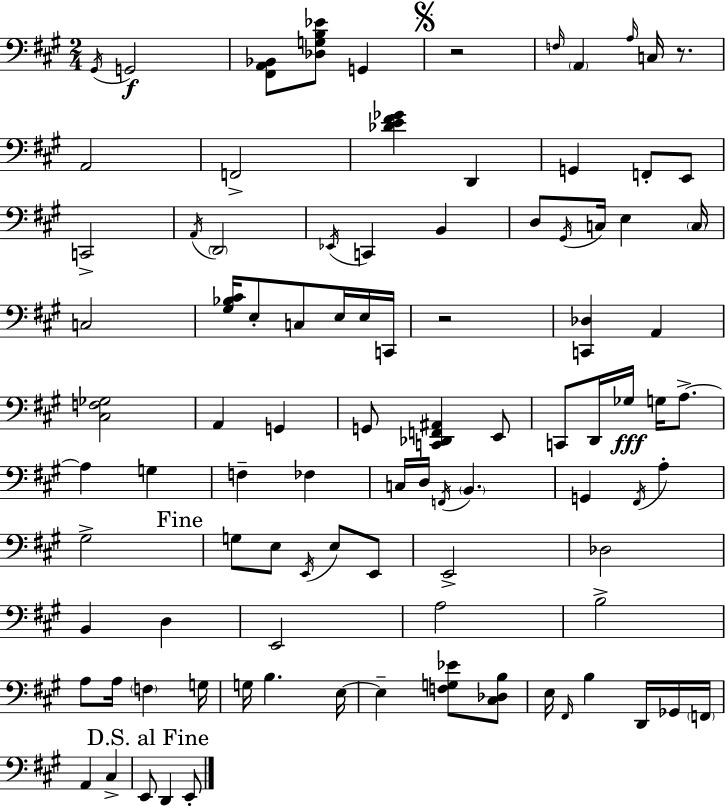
{
  \clef bass
  \numericTimeSignature
  \time 2/4
  \key a \major
  \acciaccatura { gis,16 }\f g,2 | <fis, a, bes,>8 <des g b ees'>8 g,4 | \mark \markup { \musicglyph "scripts.segno" } r2 | \grace { f16 } \parenthesize a,4 \grace { a16 } c16 r8. | \break a,2 | f,2-> | <des' e' fis' ges'>4 d,4 | g,4 f,8-. e,8 | \break c,2-> | \acciaccatura { a,16 } \parenthesize d,2 | \acciaccatura { ees,16 } c,4 b,4 | d8 \acciaccatura { gis,16 } c16 e4 \parenthesize c16 | \break c2 | <gis bes cis'>16 e8-. c8 e16 e16 c,16 | r2 | <c, des>4 a,4 | \break <cis f ges>2 | a,4 g,4 | g,8 <c, des, f, ais,>4 e,8 | c,8 d,16 ges16\fff g16 a8.->~ | \break a4 g4 | f4-- fes4 | c16 d16 \acciaccatura { f,16 } \parenthesize b,4. | g,4 \acciaccatura { fis,16 } a4-. | \break gis2-> | \once \override Score.RehearsalMark.break-visibility = #begin-of-line-invisible \once \override Score.RehearsalMark.self-alignment-X = #RIGHT \mark "Fine" g8 e8 \acciaccatura { e,16 } e8 e,8 | e,2-> | des2 | \break b,4 d4 | e,2 | a2 | b2-> | \break a8 a16 \parenthesize f4 g16 | g16 b4. e16~ | e4-- <f g ees'>8 <cis des b>8 | e16 \grace { fis,16 } b4 d,16 ges,16 \parenthesize f,16 | \break a,4 cis4-> | e,8 d,4 e,8-. | \once \override Score.RehearsalMark.break-visibility = #begin-of-line-invisible \once \override Score.RehearsalMark.self-alignment-X = #RIGHT \mark "D.S. al Fine" \bar "|."
}